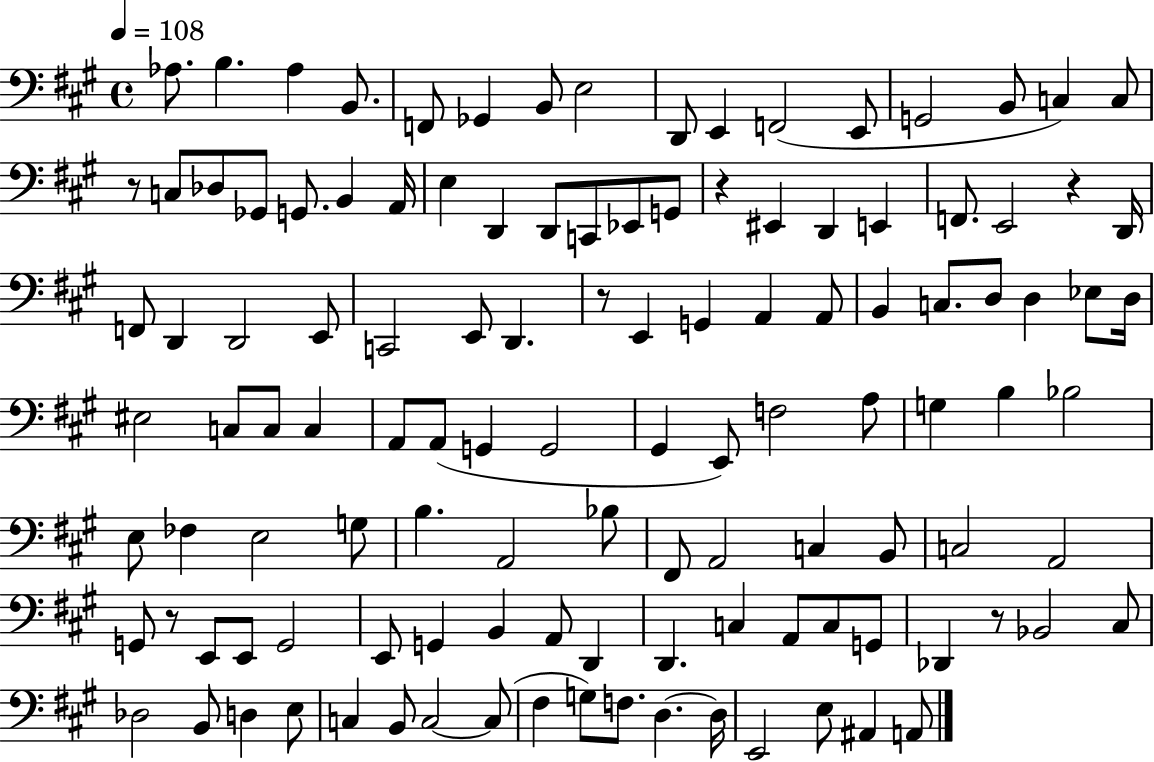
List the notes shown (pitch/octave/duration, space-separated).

Ab3/e. B3/q. Ab3/q B2/e. F2/e Gb2/q B2/e E3/h D2/e E2/q F2/h E2/e G2/h B2/e C3/q C3/e R/e C3/e Db3/e Gb2/e G2/e. B2/q A2/s E3/q D2/q D2/e C2/e Eb2/e G2/e R/q E#2/q D2/q E2/q F2/e. E2/h R/q D2/s F2/e D2/q D2/h E2/e C2/h E2/e D2/q. R/e E2/q G2/q A2/q A2/e B2/q C3/e. D3/e D3/q Eb3/e D3/s E#3/h C3/e C3/e C3/q A2/e A2/e G2/q G2/h G#2/q E2/e F3/h A3/e G3/q B3/q Bb3/h E3/e Fb3/q E3/h G3/e B3/q. A2/h Bb3/e F#2/e A2/h C3/q B2/e C3/h A2/h G2/e R/e E2/e E2/e G2/h E2/e G2/q B2/q A2/e D2/q D2/q. C3/q A2/e C3/e G2/e Db2/q R/e Bb2/h C#3/e Db3/h B2/e D3/q E3/e C3/q B2/e C3/h C3/e F#3/q G3/e F3/e. D3/q. D3/s E2/h E3/e A#2/q A2/e